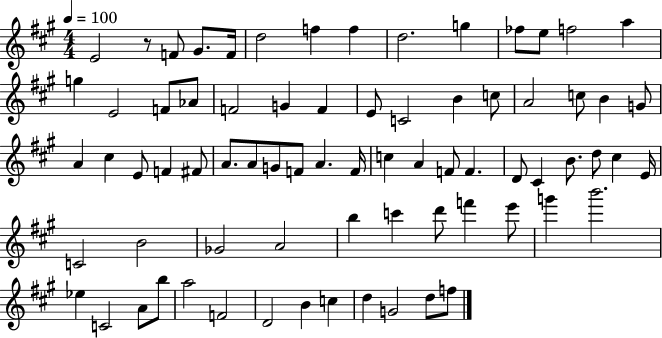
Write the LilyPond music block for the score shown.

{
  \clef treble
  \numericTimeSignature
  \time 4/4
  \key a \major
  \tempo 4 = 100
  e'2 r8 f'8 gis'8. f'16 | d''2 f''4 f''4 | d''2. g''4 | fes''8 e''8 f''2 a''4 | \break g''4 e'2 f'8 aes'8 | f'2 g'4 f'4 | e'8 c'2 b'4 c''8 | a'2 c''8 b'4 g'8 | \break a'4 cis''4 e'8 f'4 fis'8 | a'8. a'8 g'8 f'8 a'4. f'16 | c''4 a'4 f'8 f'4. | d'8 cis'4 b'8. d''8 cis''4 e'16 | \break c'2 b'2 | ges'2 a'2 | b''4 c'''4 d'''8 f'''4 e'''8 | g'''4 b'''2. | \break ees''4 c'2 a'8 b''8 | a''2 f'2 | d'2 b'4 c''4 | d''4 g'2 d''8 f''8 | \break \bar "|."
}